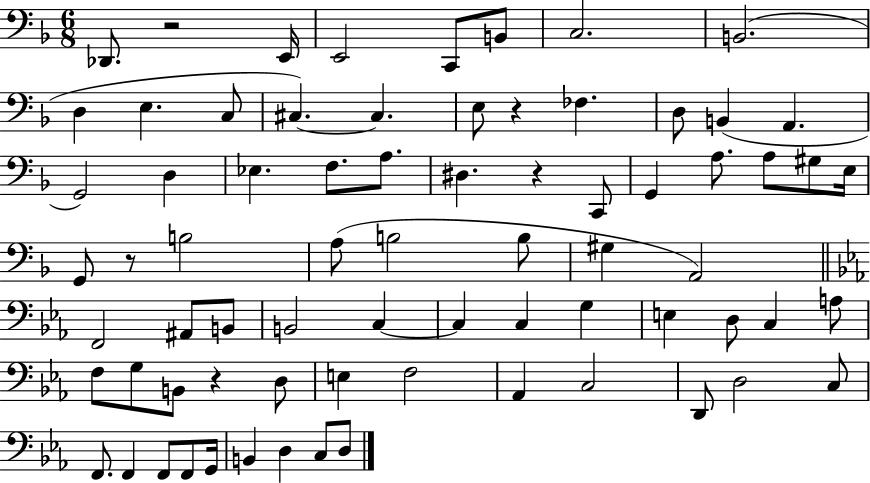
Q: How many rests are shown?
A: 5